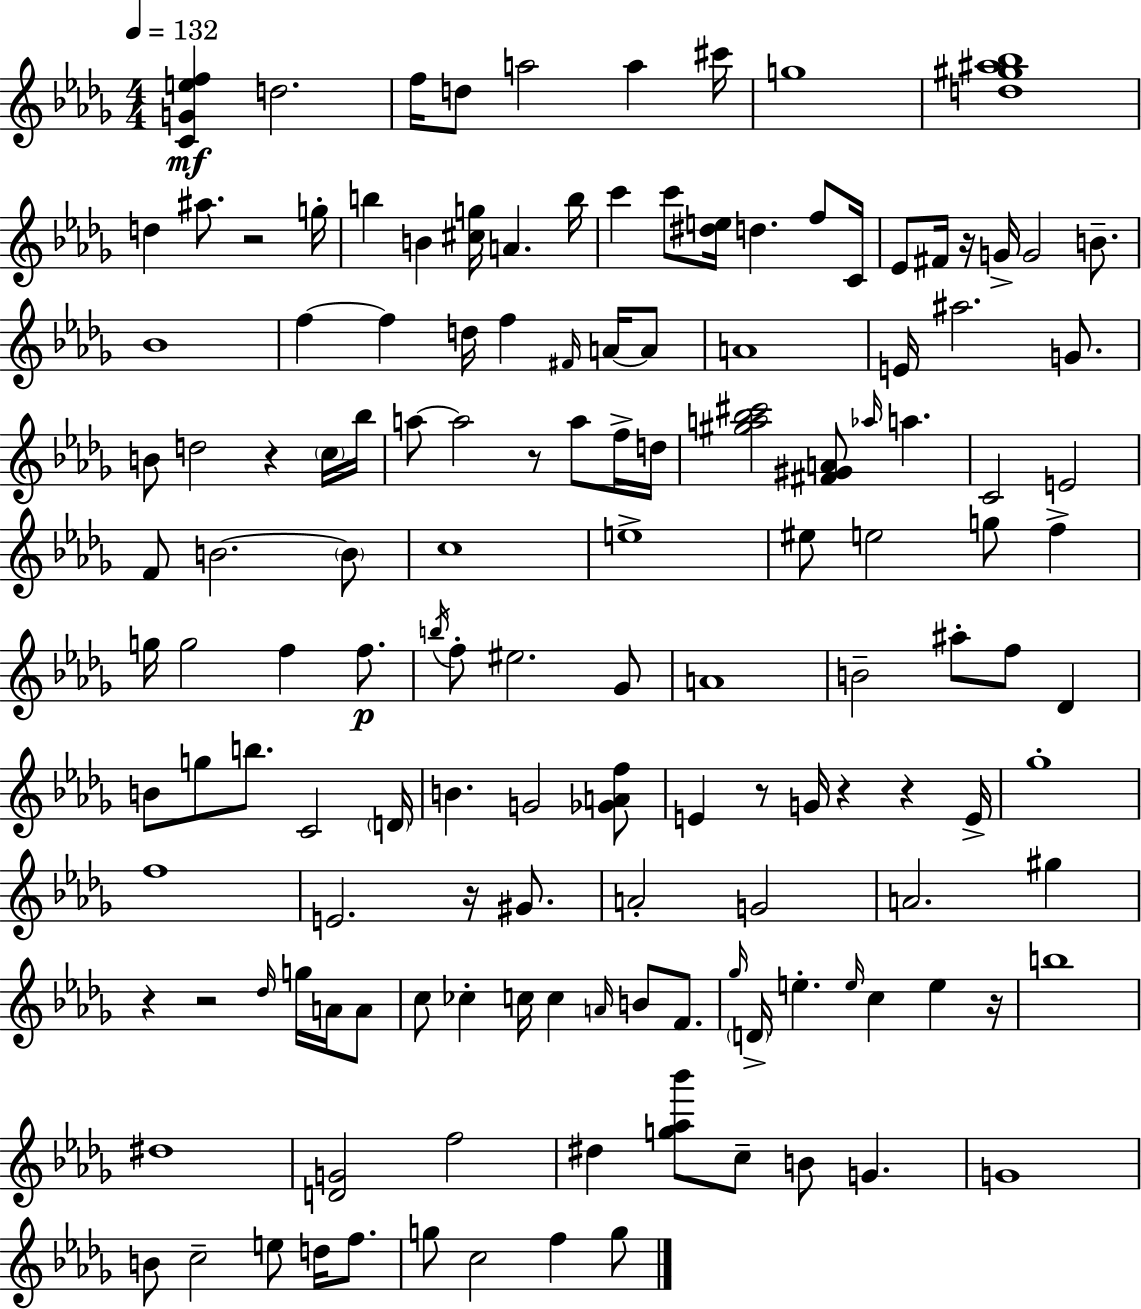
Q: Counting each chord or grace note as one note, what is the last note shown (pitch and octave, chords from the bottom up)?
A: G5